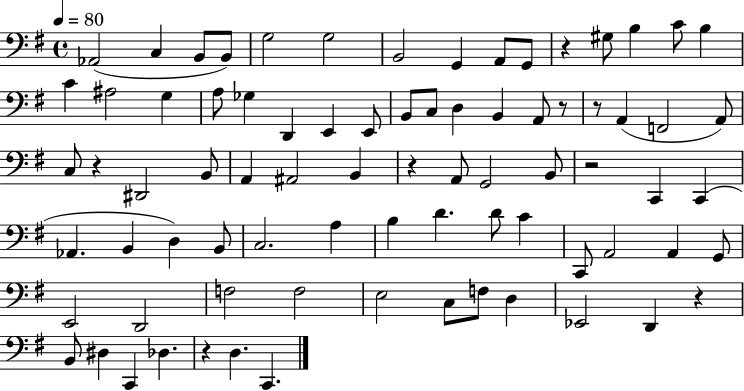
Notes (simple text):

Ab2/h C3/q B2/e B2/e G3/h G3/h B2/h G2/q A2/e G2/e R/q G#3/e B3/q C4/e B3/q C4/q A#3/h G3/q A3/e Gb3/q D2/q E2/q E2/e B2/e C3/e D3/q B2/q A2/e R/e R/e A2/q F2/h A2/e C3/e R/q D#2/h B2/e A2/q A#2/h B2/q R/q A2/e G2/h B2/e R/h C2/q C2/q Ab2/q. B2/q D3/q B2/e C3/h. A3/q B3/q D4/q. D4/e C4/q C2/e A2/h A2/q G2/e E2/h D2/h F3/h F3/h E3/h C3/e F3/e D3/q Eb2/h D2/q R/q B2/e D#3/q C2/q Db3/q. R/q D3/q. C2/q.